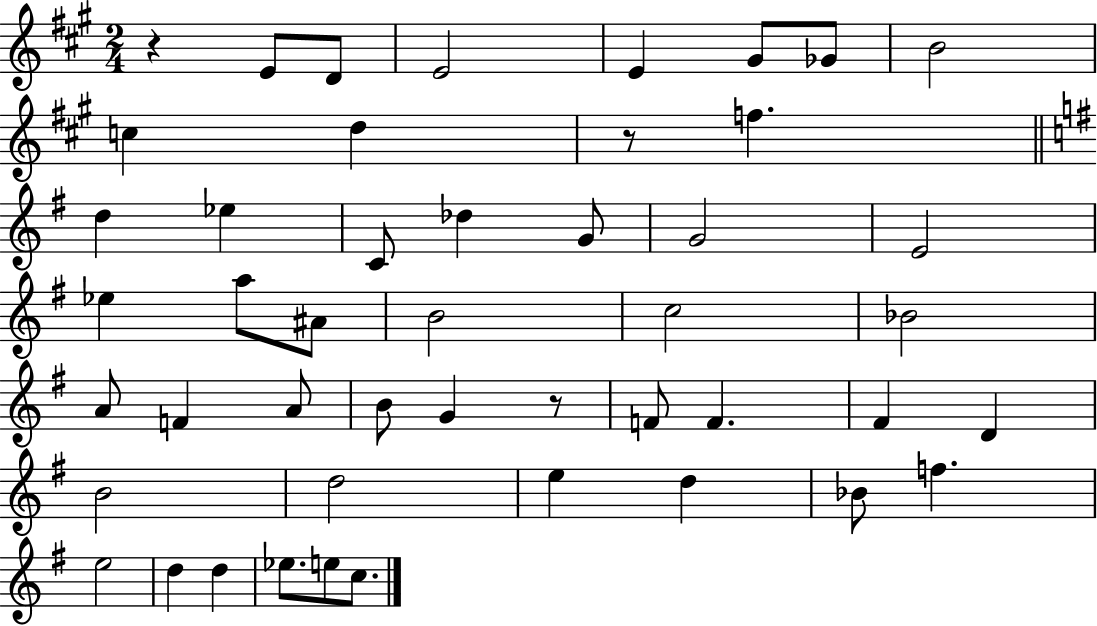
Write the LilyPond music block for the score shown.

{
  \clef treble
  \numericTimeSignature
  \time 2/4
  \key a \major
  r4 e'8 d'8 | e'2 | e'4 gis'8 ges'8 | b'2 | \break c''4 d''4 | r8 f''4. | \bar "||" \break \key g \major d''4 ees''4 | c'8 des''4 g'8 | g'2 | e'2 | \break ees''4 a''8 ais'8 | b'2 | c''2 | bes'2 | \break a'8 f'4 a'8 | b'8 g'4 r8 | f'8 f'4. | fis'4 d'4 | \break b'2 | d''2 | e''4 d''4 | bes'8 f''4. | \break e''2 | d''4 d''4 | ees''8. e''8 c''8. | \bar "|."
}